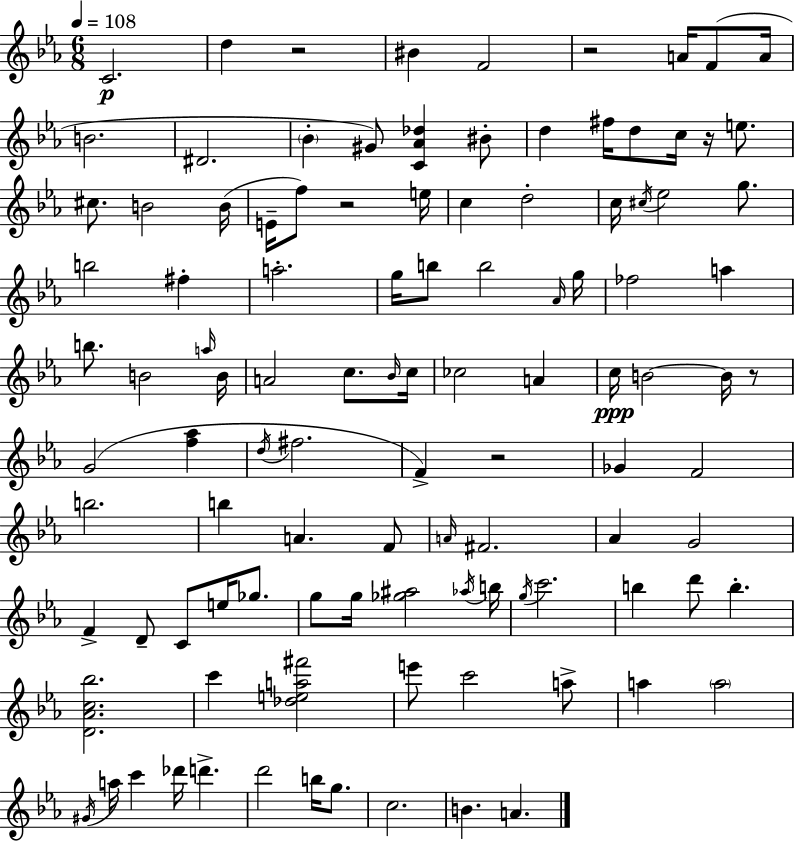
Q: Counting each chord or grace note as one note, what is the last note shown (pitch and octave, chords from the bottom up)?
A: A4